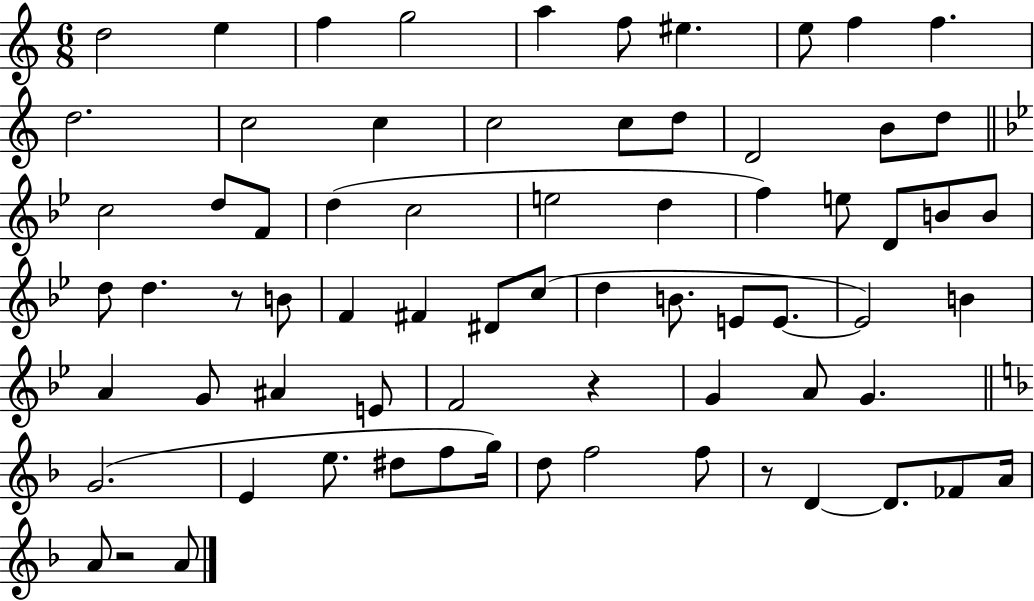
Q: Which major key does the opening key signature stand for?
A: C major